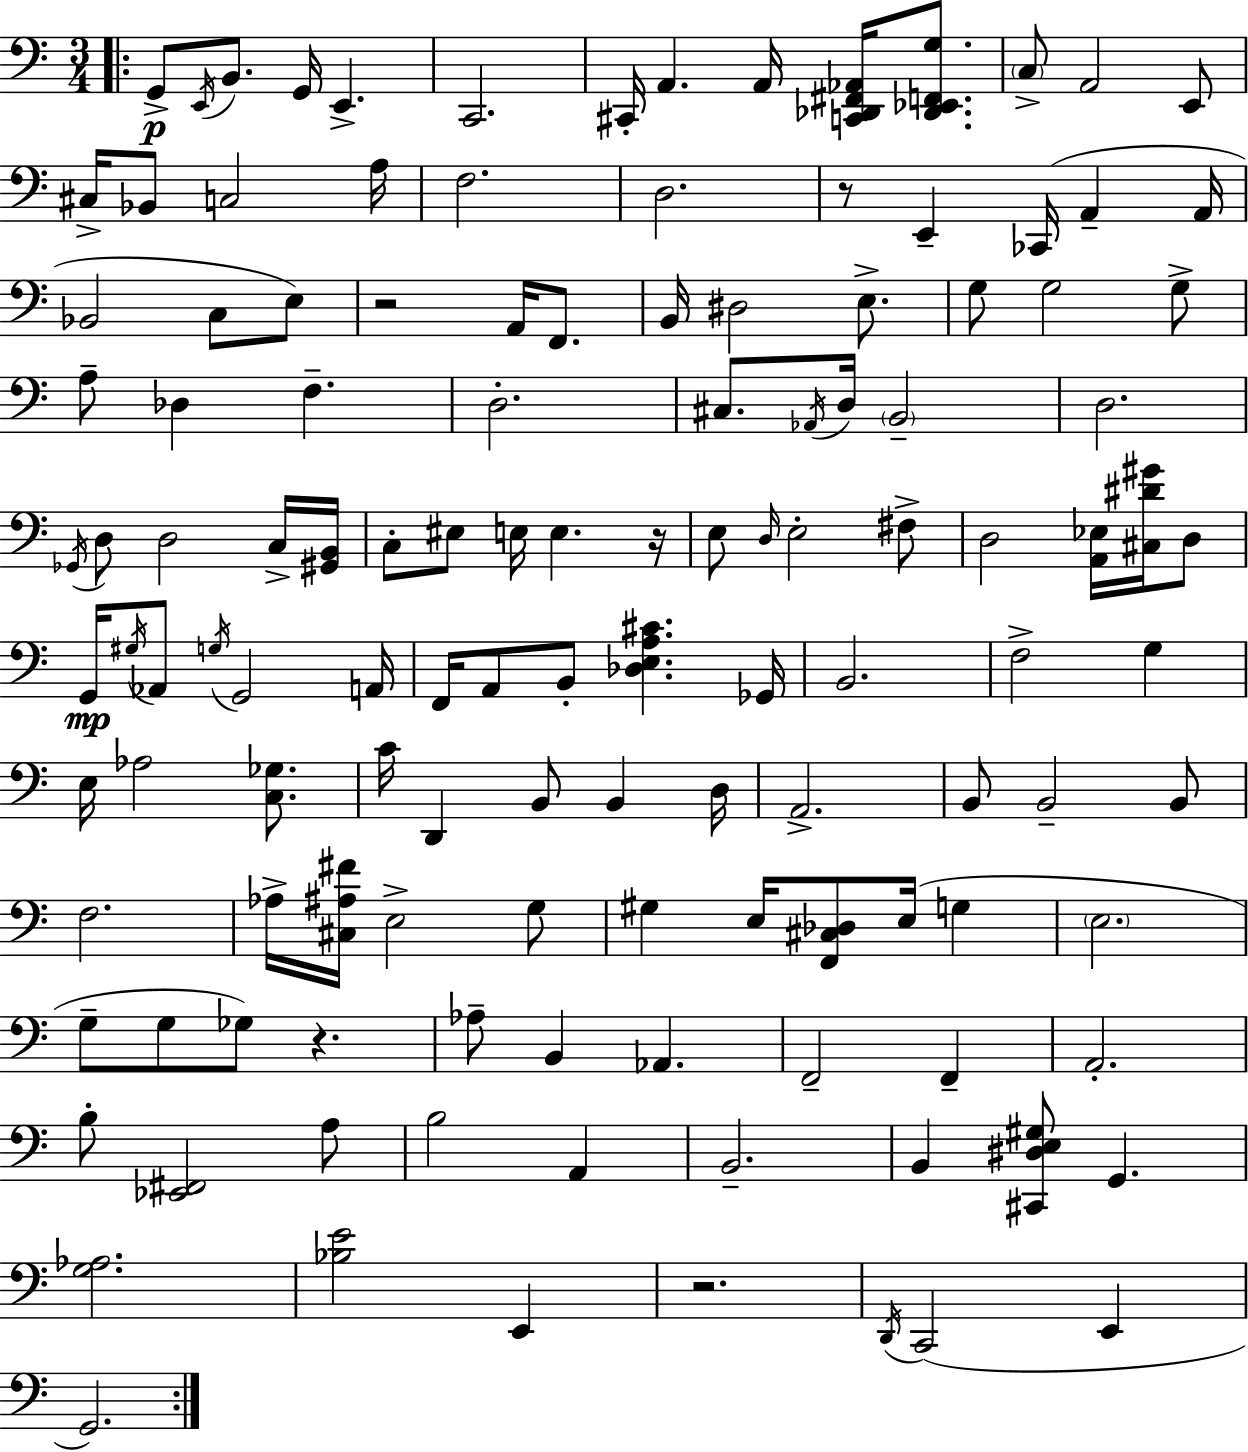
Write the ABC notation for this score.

X:1
T:
M:3/4
L:1/8
K:Am clef=bass
|: !p!!accent!G,, {/E,,/2} B,,3/2 G,,/2 !accent!E,,3 | C,,6 | .^C,,/2 A,,3 A,,/2 [=C,,_D,,^F,,_A,,]/2 [_D,,_E,,=F,,G,]3/2 | !accent!C, A,,4 E,, |
!accent!^C,/2 _B,, =C,4 A,/2 | F,6 | D,6 | z !tenuto!E,,2 (_C,,/2 !tenuto!A,,2 A,,/2 |
_B,,4 C, E,) | z4 A,,/2 F,,3/2 | B,,/2 ^D,4 !accent!E,3/2 | G, G,4 !accent!G, |
!tenuto!A, _D,2 !tenuto!F,3 | .D,6 | ^C,3/2 {/_A,,/2} D,/2 !tenuto!B,,4 | D,6 |
{/_G,,/2} D, D,4 !accent!C,/2 [^G,,B,,]/2 | .C, ^E, =E,/2 =E,3 z/2 | E, {D,/2} .E,4 !accent!^F, | D,4 [A,,_E,]/2 [^C,^D^G]/2 =D, |
!mp!G,,/2 {/^G,/2} _A,, {/=G,/2} =G,,4 =A,,/2 | F,,/2 A,, .B,, [_D,E,A,^C]3 _G,,/2 | B,,6 | !accent!F,4 G,2 |
E,/2 _A,4 [C,_G,]3/2 | C/2 D,,2 B,, B,,2 D,/2 | !accent!A,,6 | B,, !tenuto!B,,4 B,, |
F,6 | !accent!_A,/2 [^C,^A,^F]/2 !accent!E,4 G, | ^G,2 E,/2 [F,,^C,_D,] (E,/2 =G,2 | E,6 |
!tenuto!G, G, _G,) z3 | !tenuto!_A, B,,2 _A,,3 | !tenuto!F,,4 !tenuto!F,,2 | .A,,6 |
.B, [_E,,^F,,]4 A, | B,4 A,,2 | !tenuto!B,,6 | B,,2 [^C,,^D,E,^G,] =G,,3 |
[G,_A,]6 | [_B,E]4 E,,2 | z6 | {/D,,/2} (C,,4 E,,2 |
G,,6) :|